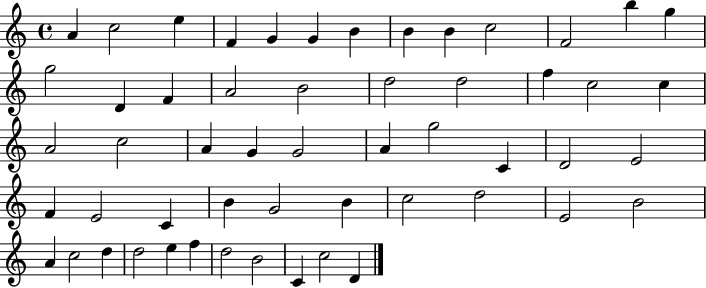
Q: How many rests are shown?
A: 0